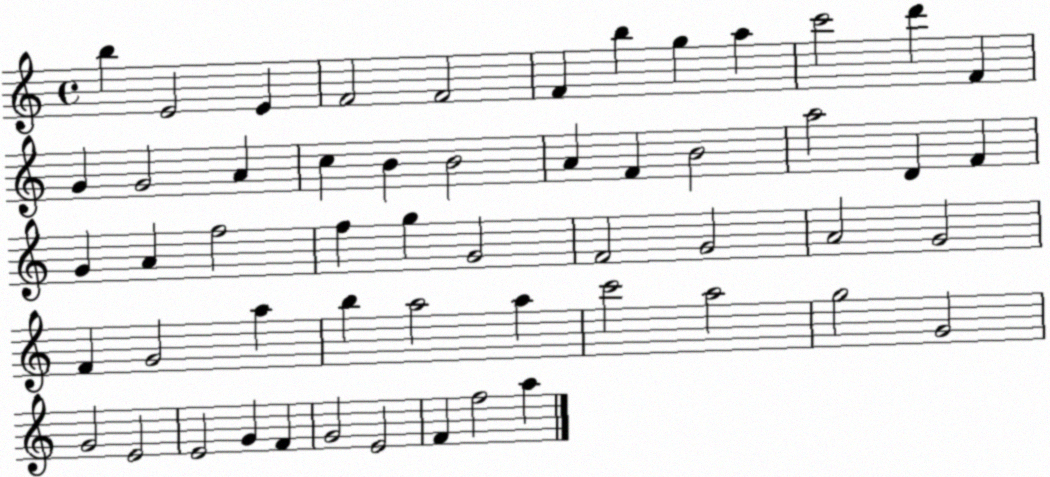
X:1
T:
M:C
L:1/8
K:C
b2 E4 E2 | F4 F4 | F2 b2 g2 a2 | c'4 d'2 F2 |
G2 G4 A2 | c2 B2 B4 | A2 F2 B4 | a4 D2 F2 |
G2 A2 f4 | f2 g2 G4 | F4 G4 | A4 G4 |
F2 G4 a2 | b2 a4 a2 | c'4 a4 | g4 G4 |
G4 E4 | E4 G2 F2 | G4 E4 | F2 f4 a2 |]